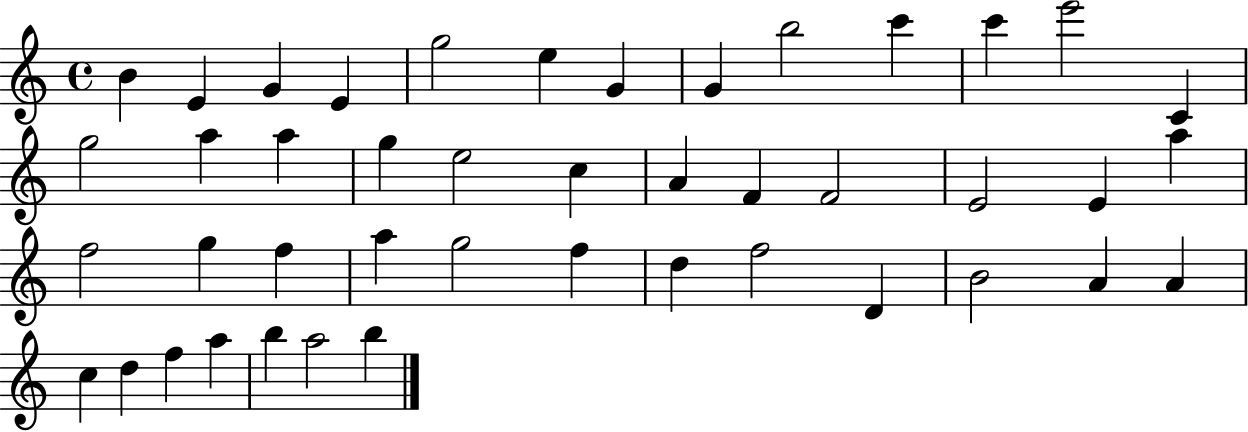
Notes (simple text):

B4/q E4/q G4/q E4/q G5/h E5/q G4/q G4/q B5/h C6/q C6/q E6/h C4/q G5/h A5/q A5/q G5/q E5/h C5/q A4/q F4/q F4/h E4/h E4/q A5/q F5/h G5/q F5/q A5/q G5/h F5/q D5/q F5/h D4/q B4/h A4/q A4/q C5/q D5/q F5/q A5/q B5/q A5/h B5/q